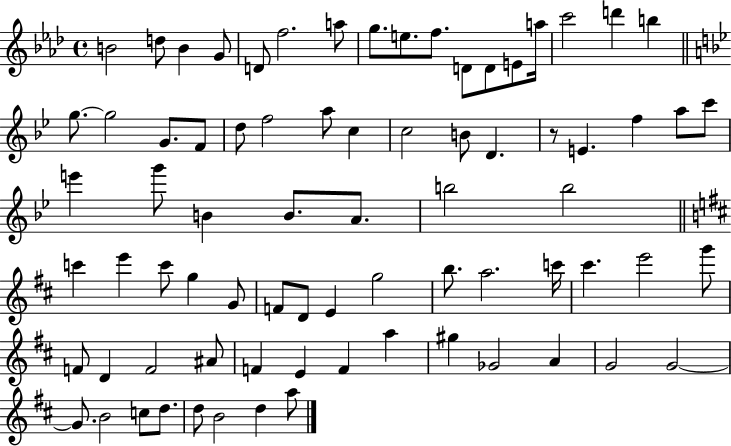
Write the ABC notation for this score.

X:1
T:
M:C
L:1/8
K:Ab
=B4 =d =B2 G | =D f6 =a | g3/2 =e3/2 f3/2 =D =D =E =a/2 | c'4 =d'2 =b2 ||
K:Bb
g3/2- g4 G3/2 F | d f4 a c2 | c4 =B D3 | z =E3 f2 a c' |
=e'2 g' =B2 =B3/2 A3/2 | =b4 =b4 ||
K:D
=c'2 e'2 =c' g2 G | =F D E2 g4 | b3/2 a6 =c'/2 | c'3 e'4 g' |
=F D2 =F4 ^A | =F2 E2 =F2 a2 | ^g2 _G4 A2 | G4 G4- |
G3/2 B4 =c d3/2 | d B4 d2 a |]